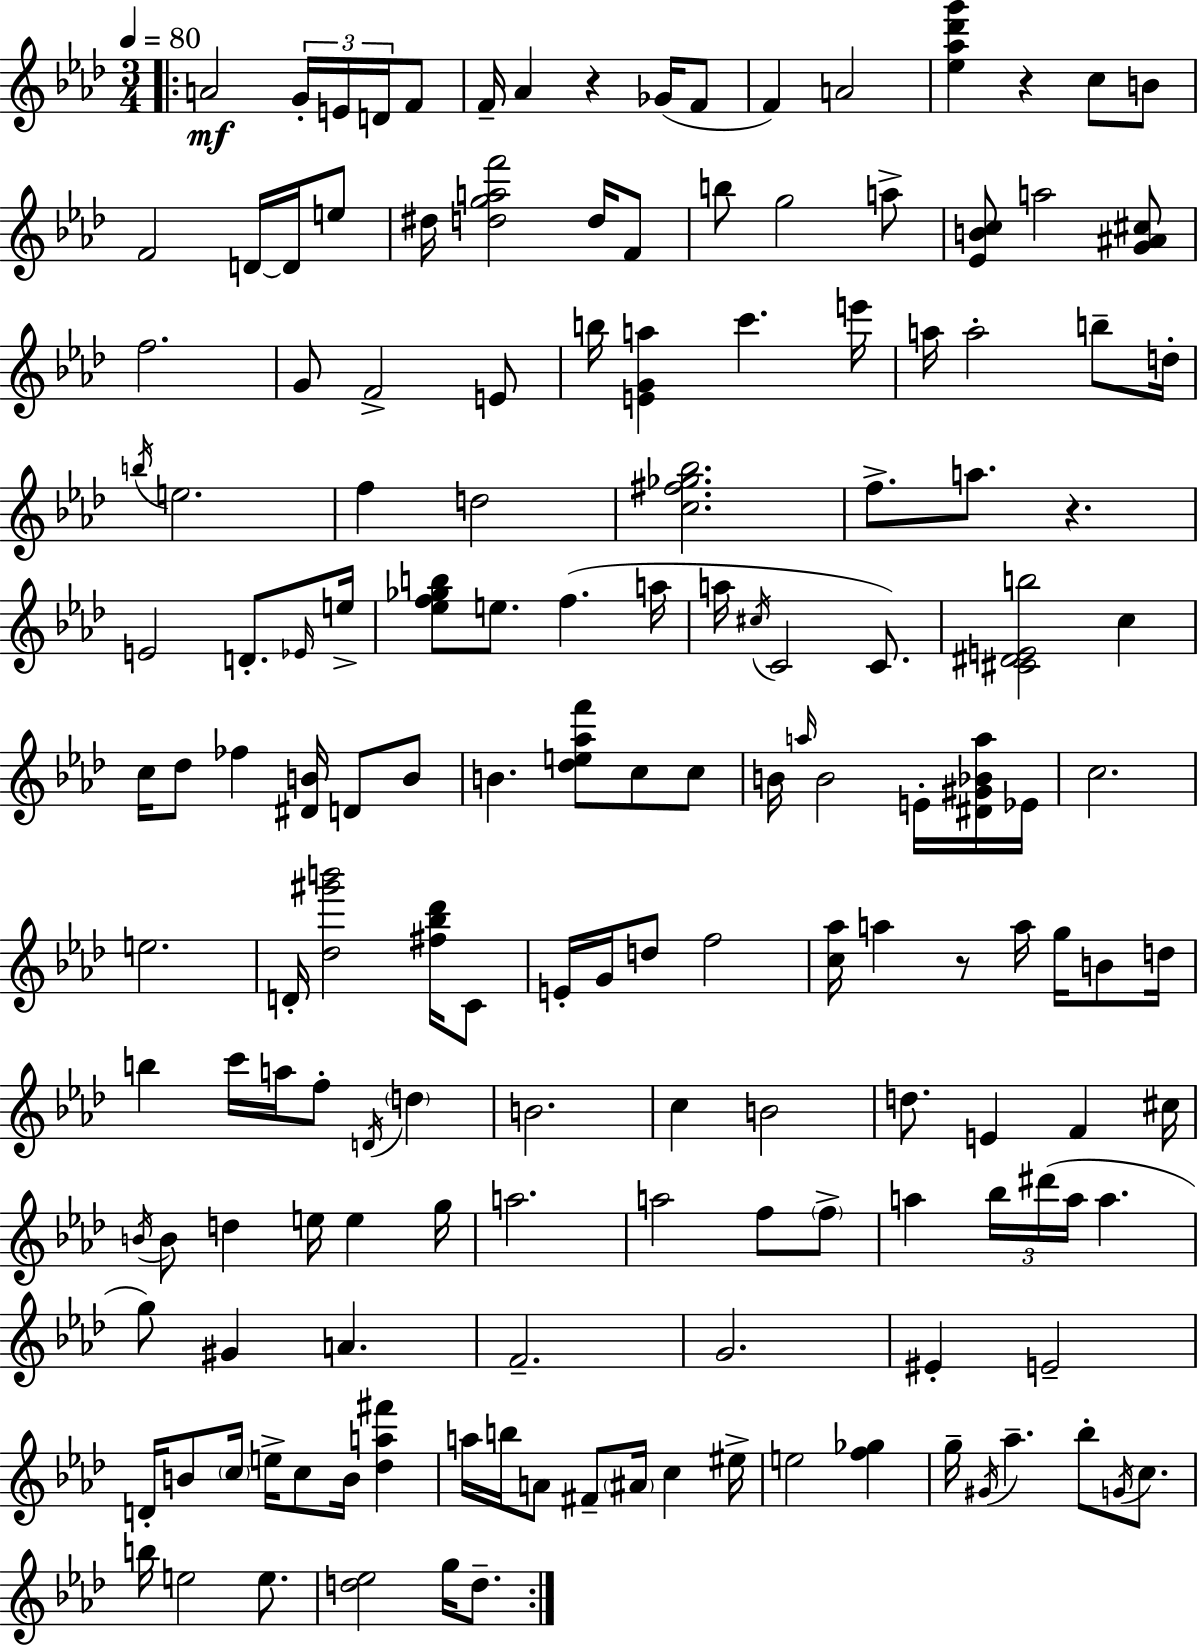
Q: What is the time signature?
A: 3/4